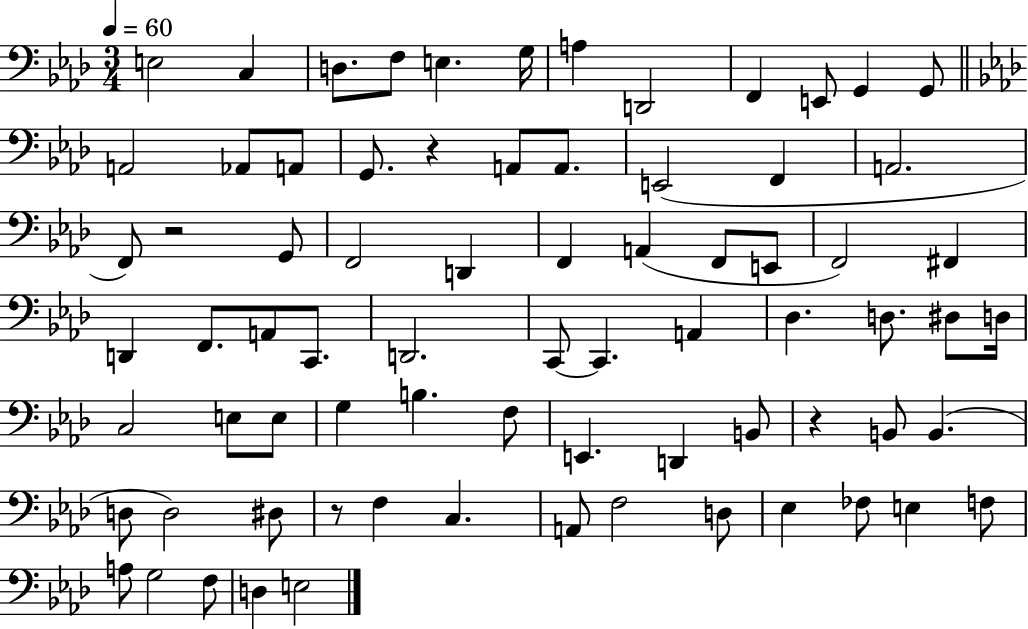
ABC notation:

X:1
T:
M:3/4
L:1/8
Q:1/4=60
K:Ab clef=bass
=E,4 C,2 | =D,3/2 F, =E,3 G,/2 | =A,2 =D,,4 | F,,2 =E,, G,,2 G,, ||
K:Fm clef=bass
=A,,4 _A,, =A,, | G,,3/2 z2 =A,, =A,,3/2 | (=E,,4 F,,2 | =A,,6 |
F,,) z4 G,, | F,,4 =D,,2 | F,,2 (=A,,2 F,, =E,, | F,,4) ^F,,2 |
=D,,2 F,,3/2 =A,, C,,3/2 | =D,,6 | C,,- C,,3 =A,,2 | D,3 =D,3/2 ^D, =D,/2 |
C,4 =E, =E, | G,2 =B,3 F, | =E,,3 =D,,2 =B,, | z2 =B,, (=B,,3 |
=D, =D,4) ^D, | z F,2 C,3 | =A,, F,4 =D, | E,2 _F, =E,2 =F, |
=A, G,4 F, | =D,2 =E,4 |]